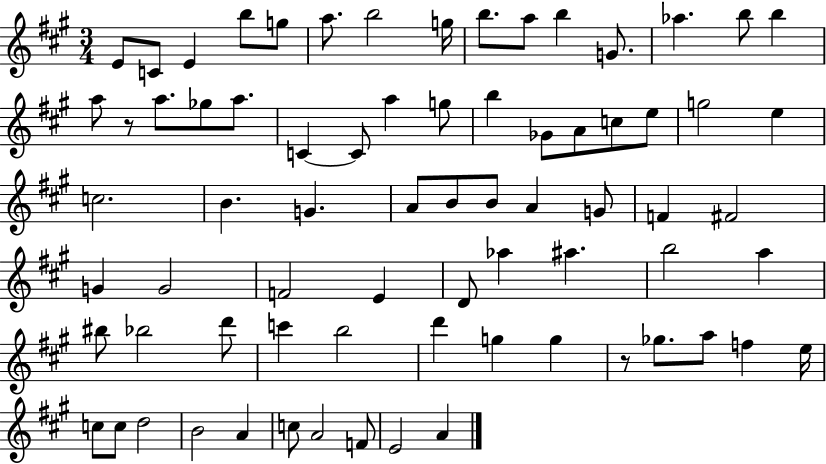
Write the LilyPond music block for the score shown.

{
  \clef treble
  \numericTimeSignature
  \time 3/4
  \key a \major
  e'8 c'8 e'4 b''8 g''8 | a''8. b''2 g''16 | b''8. a''8 b''4 g'8. | aes''4. b''8 b''4 | \break a''8 r8 a''8. ges''8 a''8. | c'4~ c'8 a''4 g''8 | b''4 ges'8 a'8 c''8 e''8 | g''2 e''4 | \break c''2. | b'4. g'4. | a'8 b'8 b'8 a'4 g'8 | f'4 fis'2 | \break g'4 g'2 | f'2 e'4 | d'8 aes''4 ais''4. | b''2 a''4 | \break bis''8 bes''2 d'''8 | c'''4 b''2 | d'''4 g''4 g''4 | r8 ges''8. a''8 f''4 e''16 | \break c''8 c''8 d''2 | b'2 a'4 | c''8 a'2 f'8 | e'2 a'4 | \break \bar "|."
}